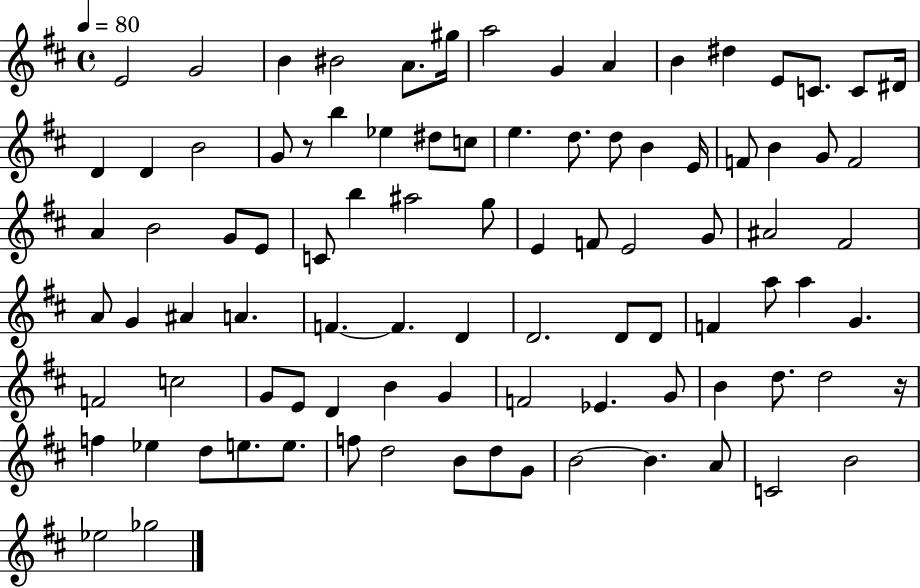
{
  \clef treble
  \time 4/4
  \defaultTimeSignature
  \key d \major
  \tempo 4 = 80
  e'2 g'2 | b'4 bis'2 a'8. gis''16 | a''2 g'4 a'4 | b'4 dis''4 e'8 c'8. c'8 dis'16 | \break d'4 d'4 b'2 | g'8 r8 b''4 ees''4 dis''8 c''8 | e''4. d''8. d''8 b'4 e'16 | f'8 b'4 g'8 f'2 | \break a'4 b'2 g'8 e'8 | c'8 b''4 ais''2 g''8 | e'4 f'8 e'2 g'8 | ais'2 fis'2 | \break a'8 g'4 ais'4 a'4. | f'4.~ f'4. d'4 | d'2. d'8 d'8 | f'4 a''8 a''4 g'4. | \break f'2 c''2 | g'8 e'8 d'4 b'4 g'4 | f'2 ees'4. g'8 | b'4 d''8. d''2 r16 | \break f''4 ees''4 d''8 e''8. e''8. | f''8 d''2 b'8 d''8 g'8 | b'2~ b'4. a'8 | c'2 b'2 | \break ees''2 ges''2 | \bar "|."
}